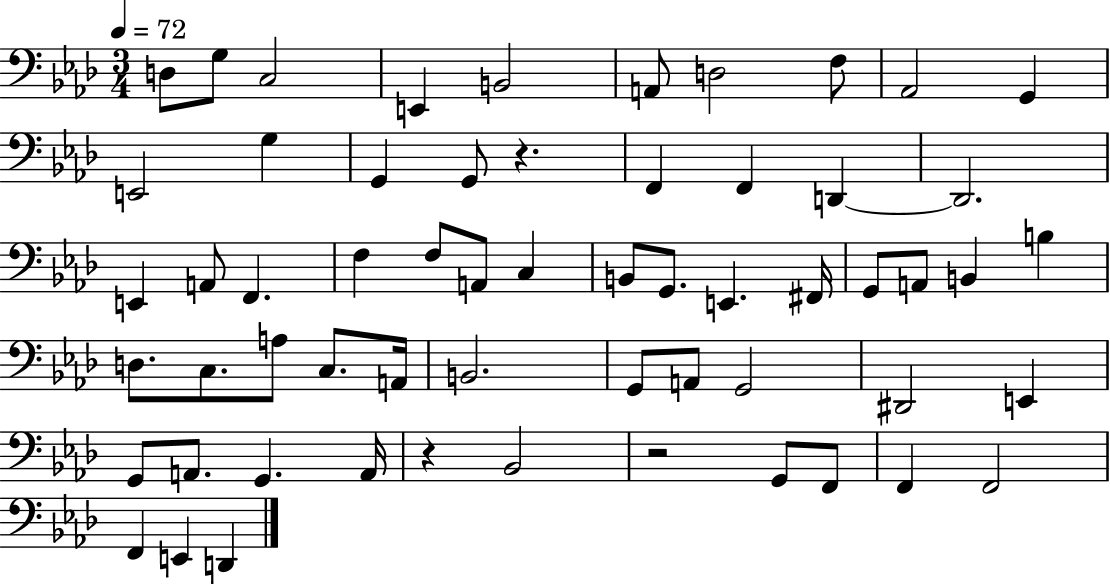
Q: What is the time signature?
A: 3/4